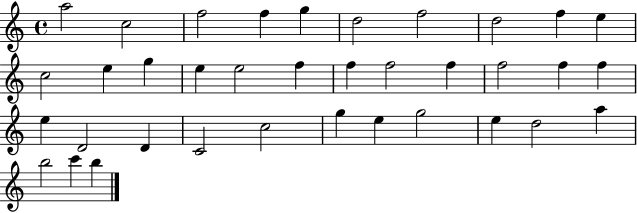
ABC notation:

X:1
T:
M:C
L:1/8
K:C
a4 c4 | f4 f2 g2 | d4 f4 | d4 f2 e2 |
c4 e2 g2 | e2 e4 f2 | f2 f4 f2 | f4 f2 f2 |
e2 D4 D2 | C4 c4 | g2 e2 g4 | e2 d4 a2 |
b4 c'2 b2 |]